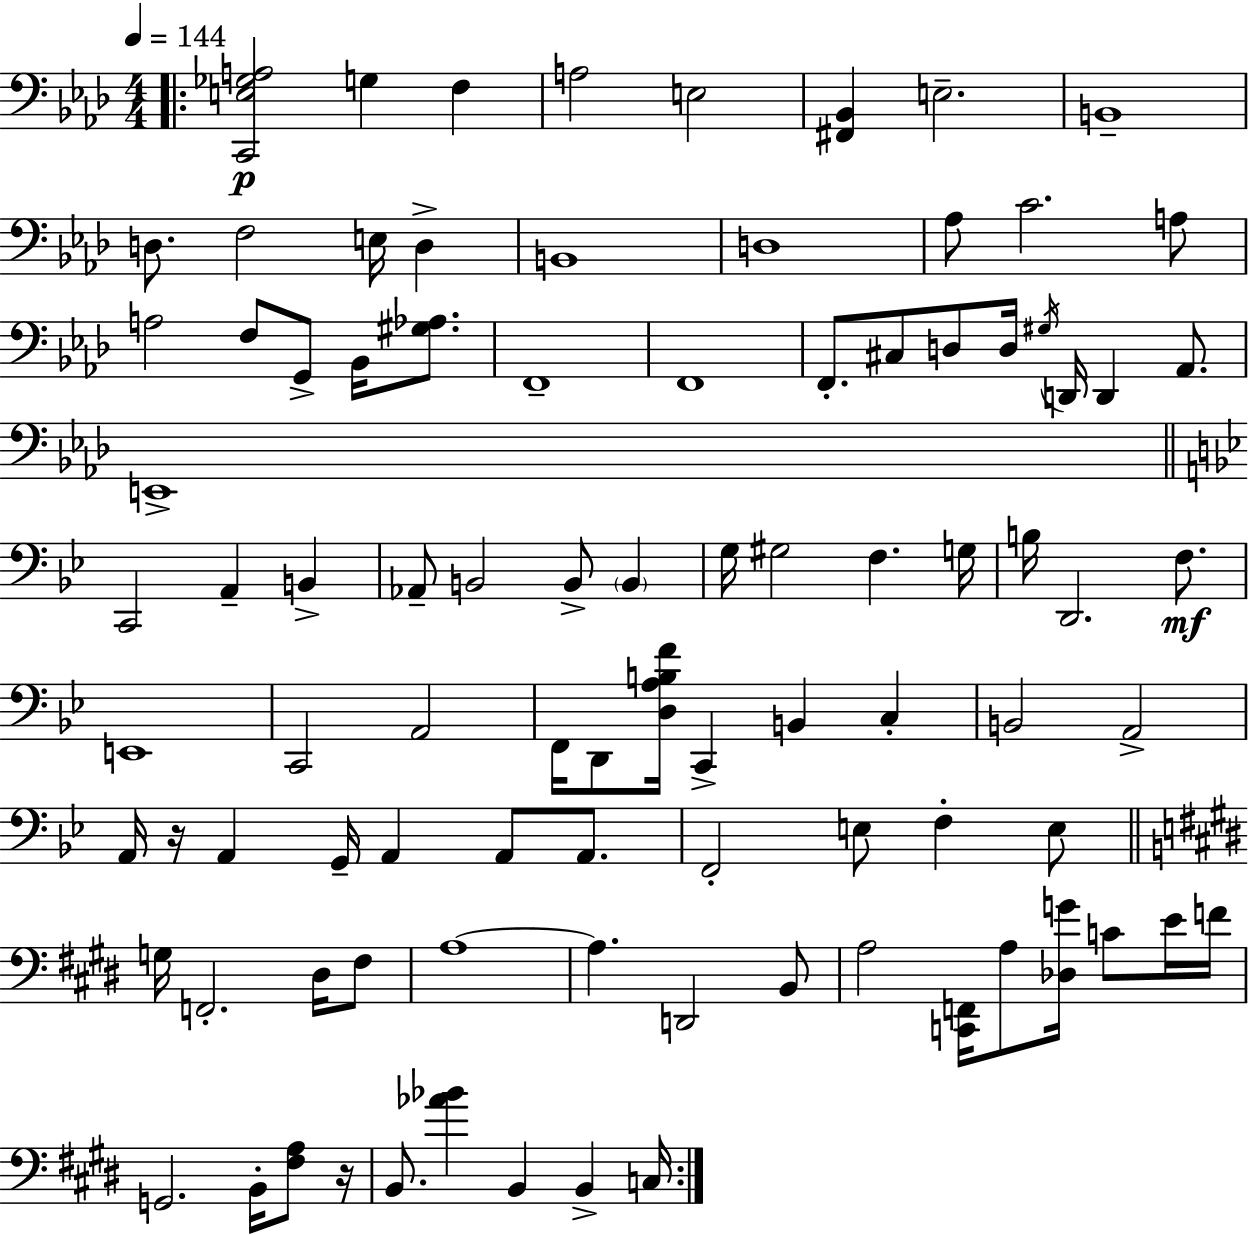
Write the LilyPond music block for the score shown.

{
  \clef bass
  \numericTimeSignature
  \time 4/4
  \key f \minor
  \tempo 4 = 144
  \repeat volta 2 { \bar ".|:" <c, e ges a>2\p g4 f4 | a2 e2 | <fis, bes,>4 e2.-- | b,1-- | \break d8. f2 e16 d4-> | b,1 | d1 | aes8 c'2. a8 | \break a2 f8 g,8-> bes,16 <gis aes>8. | f,1-- | f,1 | f,8.-. cis8 d8 d16 \acciaccatura { gis16 } d,16 d,4 aes,8. | \break e,1-> | \bar "||" \break \key bes \major c,2 a,4-- b,4-> | aes,8-- b,2 b,8-> \parenthesize b,4 | g16 gis2 f4. g16 | b16 d,2. f8.\mf | \break e,1 | c,2 a,2 | f,16 d,8 <d a b f'>16 c,4-> b,4 c4-. | b,2 a,2-> | \break a,16 r16 a,4 g,16-- a,4 a,8 a,8. | f,2-. e8 f4-. e8 | \bar "||" \break \key e \major g16 f,2.-. dis16 fis8 | a1~ | a4. d,2 b,8 | a2 <c, f,>16 a8 <des g'>16 c'8 e'16 f'16 | \break g,2. b,16-. <fis a>8 r16 | b,8. <aes' bes'>4 b,4 b,4-> c16 | }
}